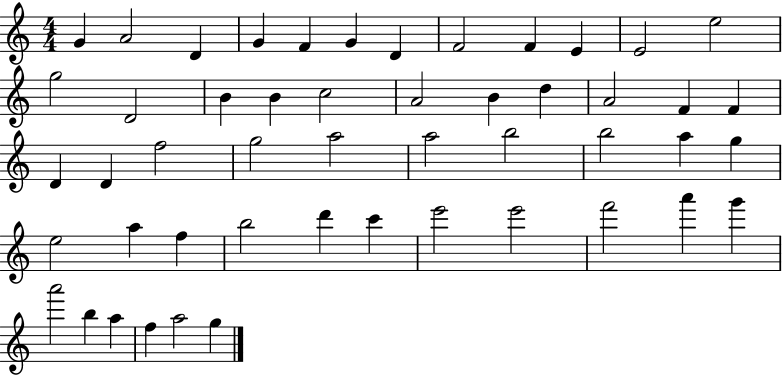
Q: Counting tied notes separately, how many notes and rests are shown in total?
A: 50